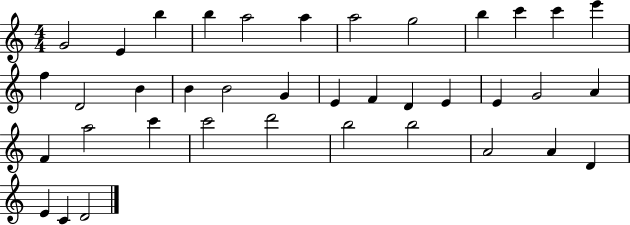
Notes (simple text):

G4/h E4/q B5/q B5/q A5/h A5/q A5/h G5/h B5/q C6/q C6/q E6/q F5/q D4/h B4/q B4/q B4/h G4/q E4/q F4/q D4/q E4/q E4/q G4/h A4/q F4/q A5/h C6/q C6/h D6/h B5/h B5/h A4/h A4/q D4/q E4/q C4/q D4/h